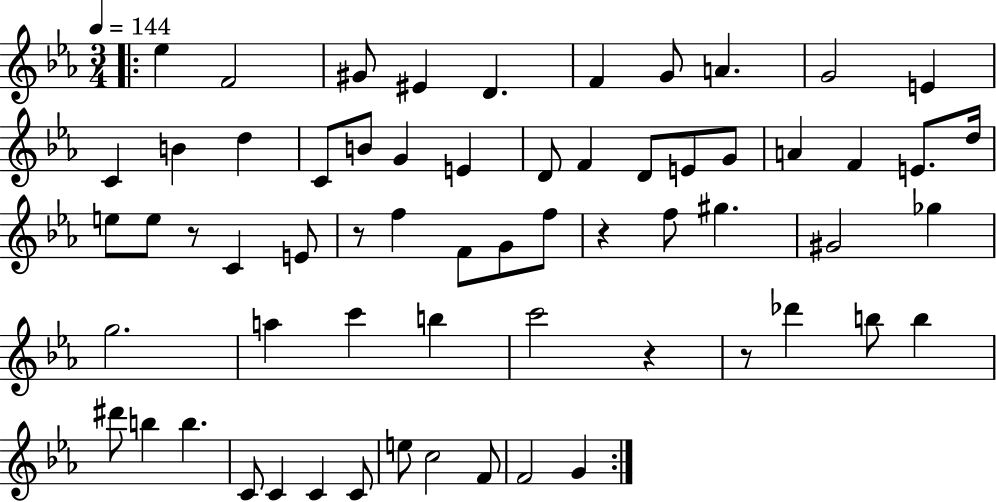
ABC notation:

X:1
T:
M:3/4
L:1/8
Q:1/4=144
K:Eb
|: e2 F4 | ^G ^E2 D3 | F2 G =A3 | G4 =E2 |
C2 =B2 d2 | C =B G2 =E2 | D F2 D =E G | =A2 F2 =E3/2 d/2 |
=e =e z C2 =E | z f2 F G f | z2 f ^g3 | ^G4 _g2 |
g6 | =a2 c'2 =b2 | c'4 z2 | z _d'2 =b =b2 |
^d' =b2 =b3 | C C2 C2 C | =e c4 F | F4 G2 :|